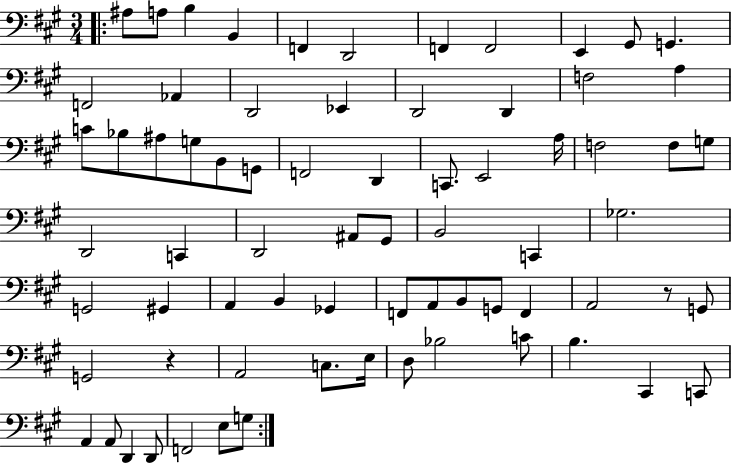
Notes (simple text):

A#3/e A3/e B3/q B2/q F2/q D2/h F2/q F2/h E2/q G#2/e G2/q. F2/h Ab2/q D2/h Eb2/q D2/h D2/q F3/h A3/q C4/e Bb3/e A#3/e G3/e B2/e G2/e F2/h D2/q C2/e. E2/h A3/s F3/h F3/e G3/e D2/h C2/q D2/h A#2/e G#2/e B2/h C2/q Gb3/h. G2/h G#2/q A2/q B2/q Gb2/q F2/e A2/e B2/e G2/e F2/q A2/h R/e G2/e G2/h R/q A2/h C3/e. E3/s D3/e Bb3/h C4/e B3/q. C#2/q C2/e A2/q A2/e D2/q D2/e F2/h E3/e G3/e